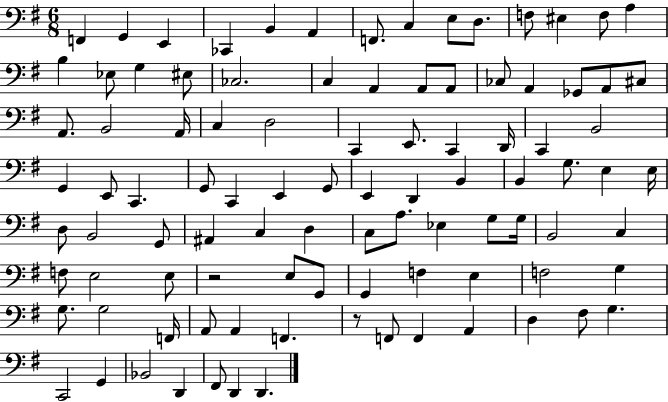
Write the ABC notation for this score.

X:1
T:
M:6/8
L:1/8
K:G clef=bass
=F,,2 G,,2 E,,2 | _C,,2 B,,2 A,,2 | =F,,3/2 C,2 E, D,3/2 | =F, ^E,2 =F, A,2 |
B,2 _E, G,2 ^E, | _C,6 | C,2 A,,2 A,, A,, | _C, A,,2 _G,, A,, ^C, |
A,,3/2 B,,4 A,,/2 | C,2 D,4 | C,,2 E,,3/2 C,,2 D,,/2 | C,,2 B,,4 |
G,,2 E,, C,,3 | G,, C,,2 E,,2 G,, | E,,2 D,,2 B,,2 | B,,2 G,3/2 E,2 E,/2 |
D, B,,4 G,, | ^A,,2 C,2 D,2 | C, A,3/2 _E,2 G, G,/2 | B,,4 C,2 |
=F, E,4 E, | z4 E, G,, | G,,2 =F,2 E,2 | =F,4 G,2 |
G,3/2 G,4 =F,,/2 | A,, A,,2 =F,,3 | z =F,, =F,,2 A,,2 | D,2 F, G,3 |
C,,4 G,,2 | _B,,4 D,,2 | F,, D,,2 D,,3 |]